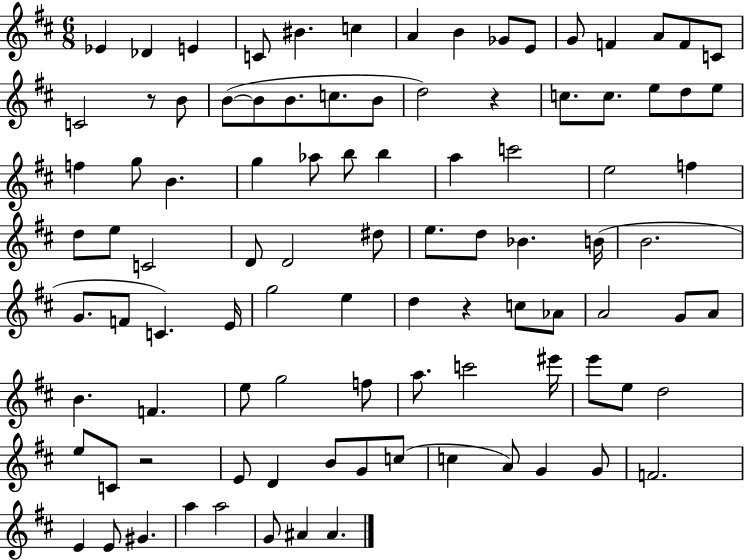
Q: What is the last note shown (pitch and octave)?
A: A#4